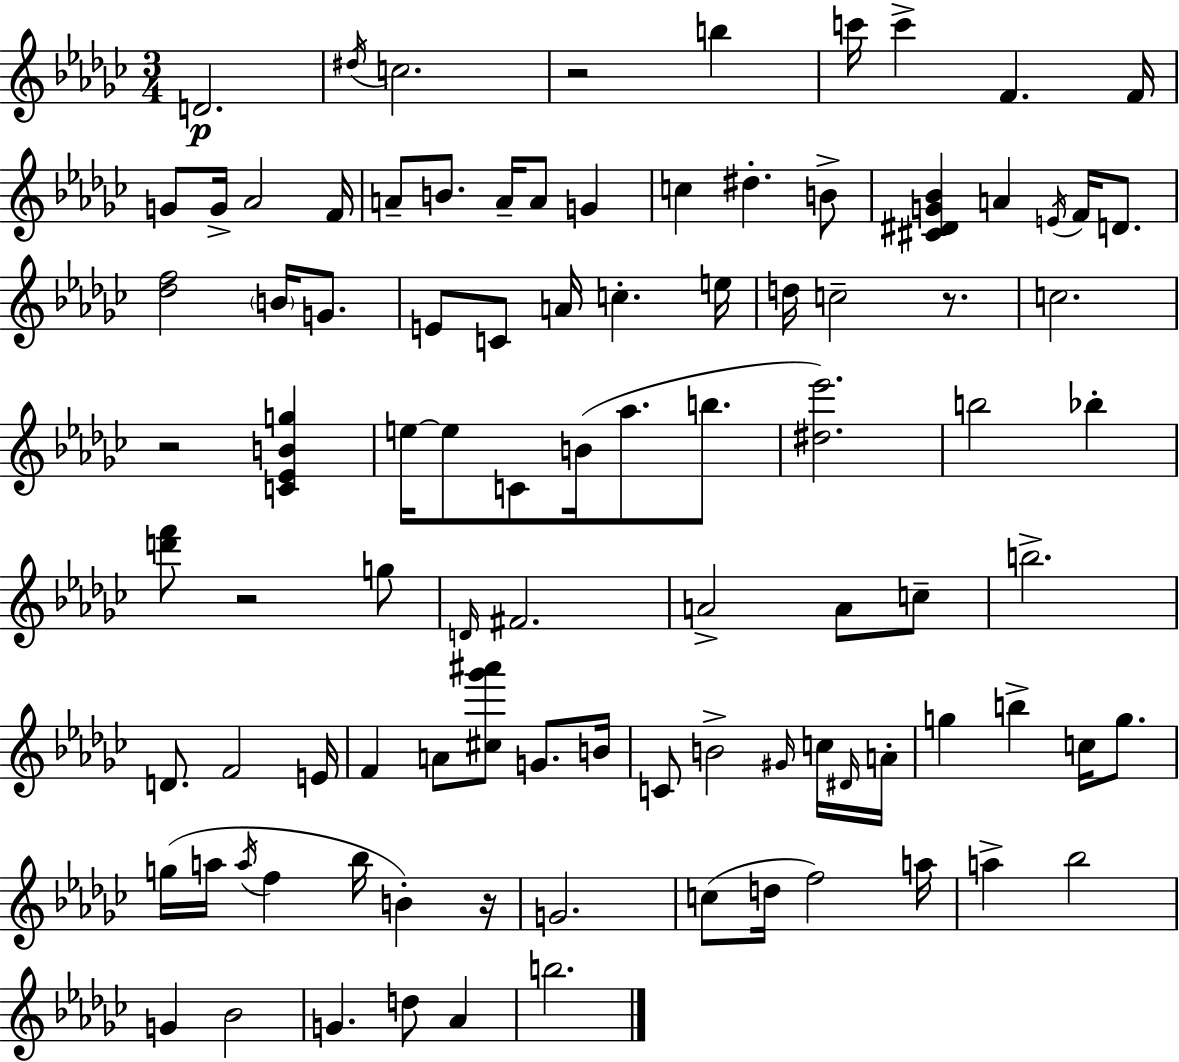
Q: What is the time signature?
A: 3/4